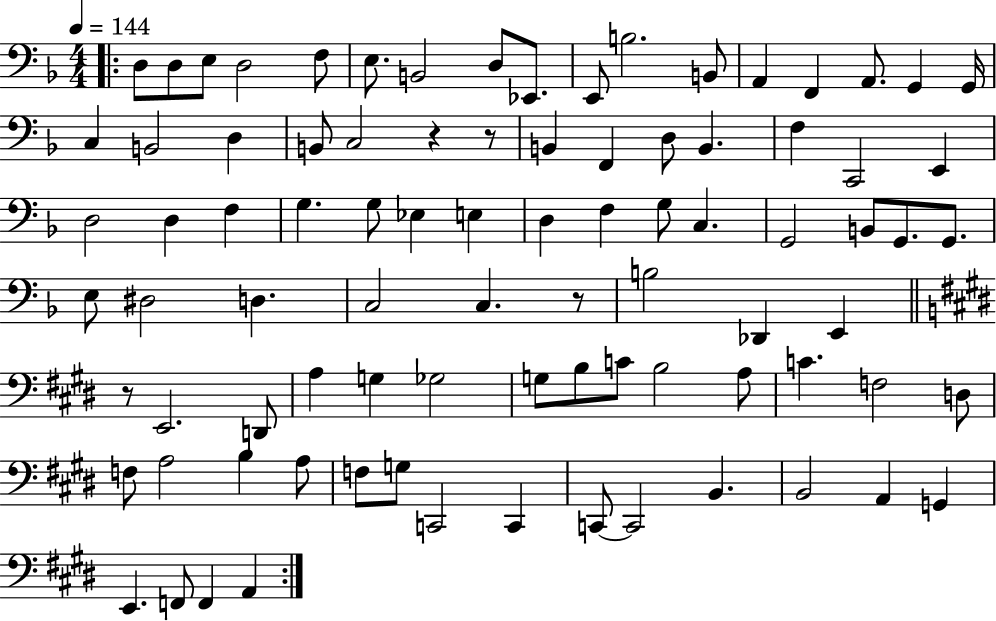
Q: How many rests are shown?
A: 4